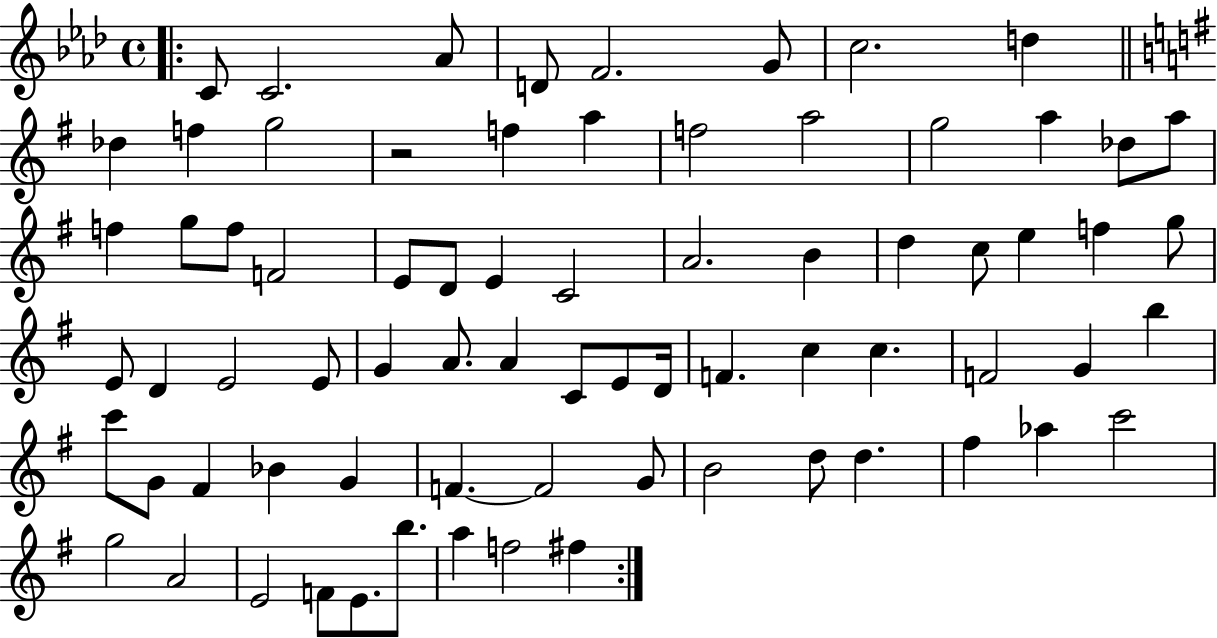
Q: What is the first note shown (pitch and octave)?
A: C4